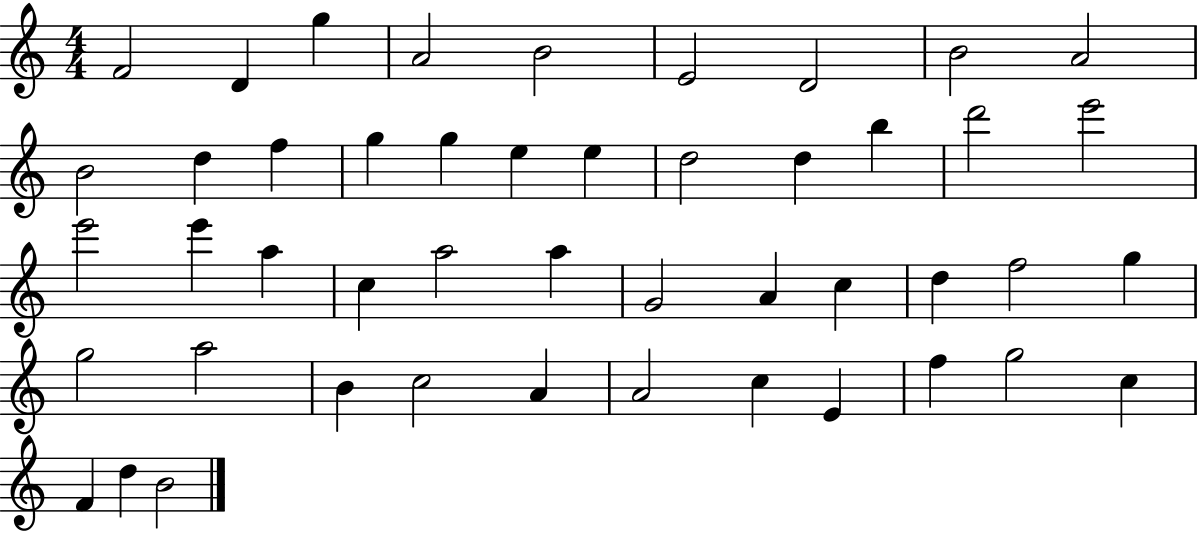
{
  \clef treble
  \numericTimeSignature
  \time 4/4
  \key c \major
  f'2 d'4 g''4 | a'2 b'2 | e'2 d'2 | b'2 a'2 | \break b'2 d''4 f''4 | g''4 g''4 e''4 e''4 | d''2 d''4 b''4 | d'''2 e'''2 | \break e'''2 e'''4 a''4 | c''4 a''2 a''4 | g'2 a'4 c''4 | d''4 f''2 g''4 | \break g''2 a''2 | b'4 c''2 a'4 | a'2 c''4 e'4 | f''4 g''2 c''4 | \break f'4 d''4 b'2 | \bar "|."
}